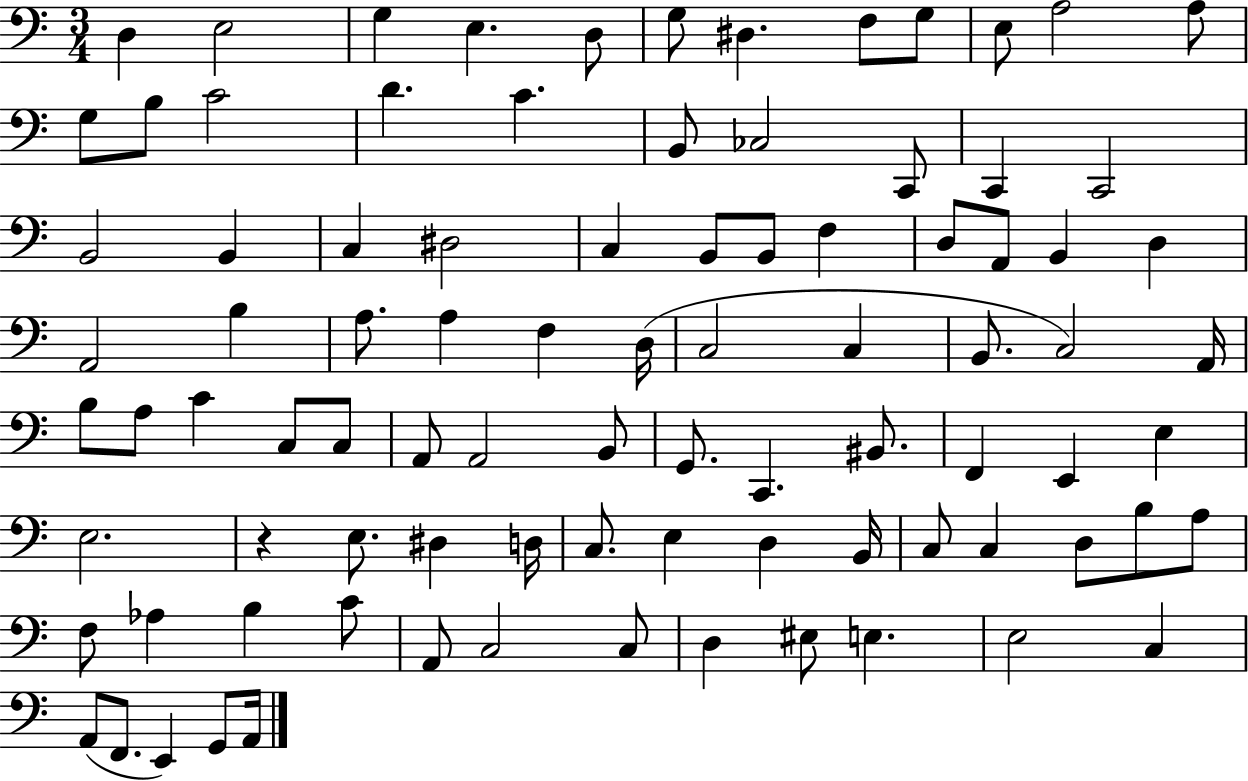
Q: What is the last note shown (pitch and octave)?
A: A2